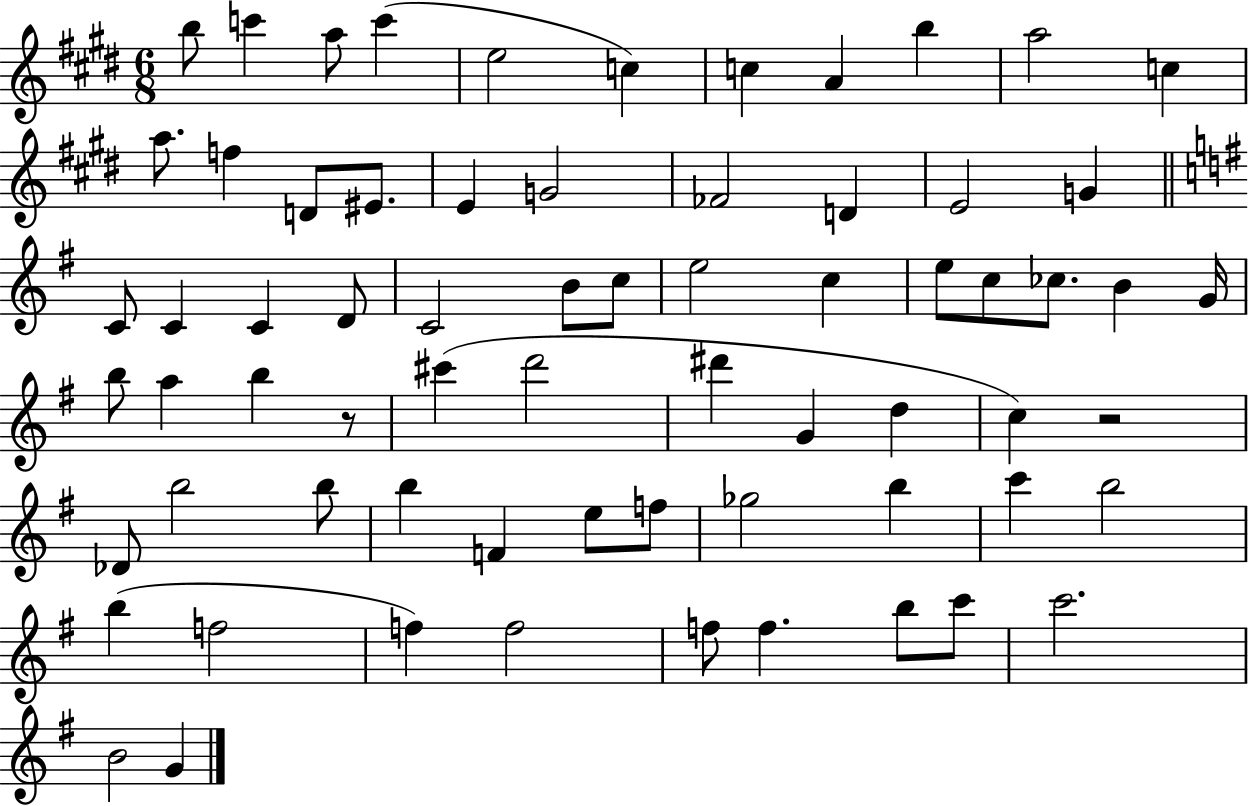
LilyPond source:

{
  \clef treble
  \numericTimeSignature
  \time 6/8
  \key e \major
  b''8 c'''4 a''8 c'''4( | e''2 c''4) | c''4 a'4 b''4 | a''2 c''4 | \break a''8. f''4 d'8 eis'8. | e'4 g'2 | fes'2 d'4 | e'2 g'4 | \break \bar "||" \break \key g \major c'8 c'4 c'4 d'8 | c'2 b'8 c''8 | e''2 c''4 | e''8 c''8 ces''8. b'4 g'16 | \break b''8 a''4 b''4 r8 | cis'''4( d'''2 | dis'''4 g'4 d''4 | c''4) r2 | \break des'8 b''2 b''8 | b''4 f'4 e''8 f''8 | ges''2 b''4 | c'''4 b''2 | \break b''4( f''2 | f''4) f''2 | f''8 f''4. b''8 c'''8 | c'''2. | \break b'2 g'4 | \bar "|."
}